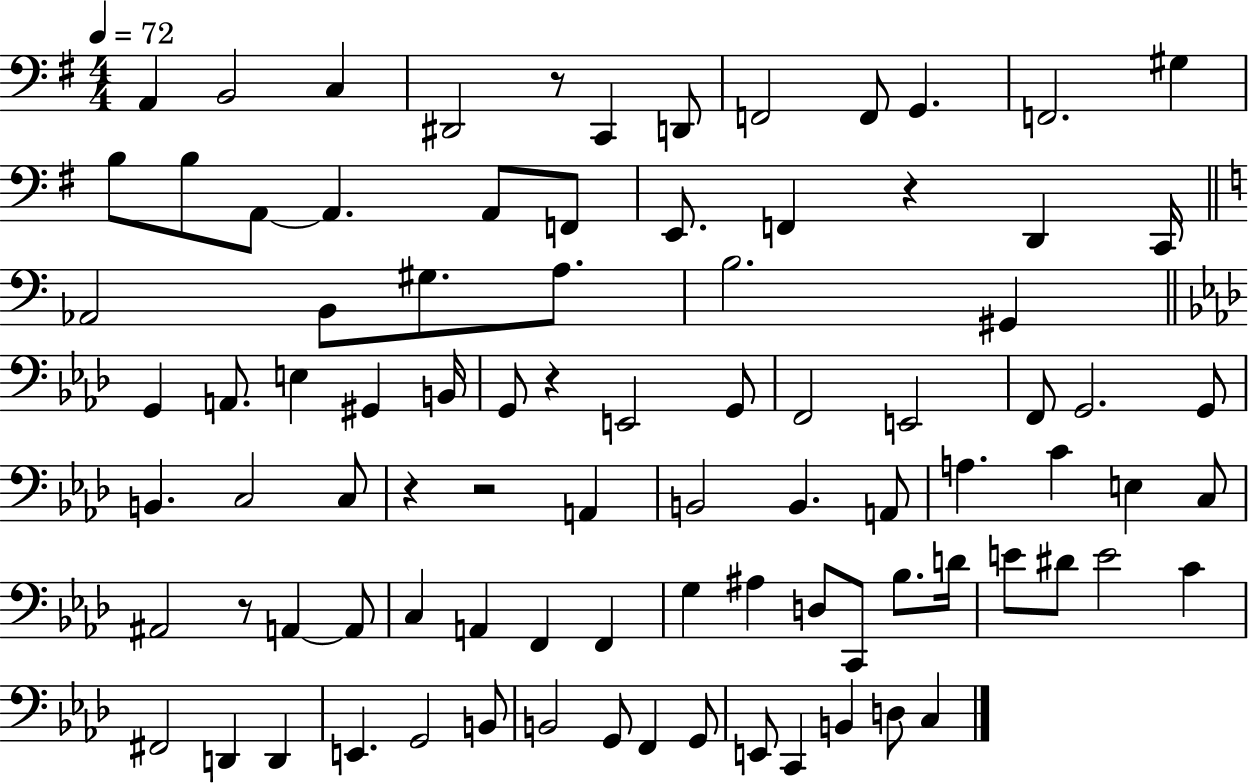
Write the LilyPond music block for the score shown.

{
  \clef bass
  \numericTimeSignature
  \time 4/4
  \key g \major
  \tempo 4 = 72
  a,4 b,2 c4 | dis,2 r8 c,4 d,8 | f,2 f,8 g,4. | f,2. gis4 | \break b8 b8 a,8~ a,4. a,8 f,8 | e,8. f,4 r4 d,4 c,16 | \bar "||" \break \key c \major aes,2 b,8 gis8. a8. | b2. gis,4 | \bar "||" \break \key aes \major g,4 a,8. e4 gis,4 b,16 | g,8 r4 e,2 g,8 | f,2 e,2 | f,8 g,2. g,8 | \break b,4. c2 c8 | r4 r2 a,4 | b,2 b,4. a,8 | a4. c'4 e4 c8 | \break ais,2 r8 a,4~ a,8 | c4 a,4 f,4 f,4 | g4 ais4 d8 c,8 bes8. d'16 | e'8 dis'8 e'2 c'4 | \break fis,2 d,4 d,4 | e,4. g,2 b,8 | b,2 g,8 f,4 g,8 | e,8 c,4 b,4 d8 c4 | \break \bar "|."
}